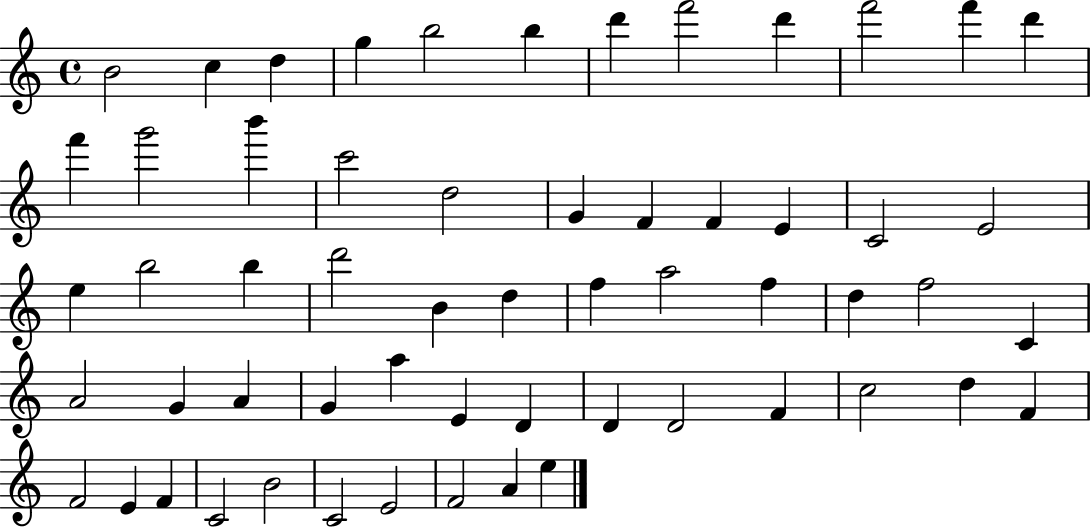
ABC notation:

X:1
T:
M:C
L:1/8
K:C
B4 c2 d2 | g2 b4 b2 | d'2 f'4 d'2 | f'4 f'2 d'2 |
f'2 g'4 b'2 | c'4 d4 | G2 F2 F2 E2 | C4 E4 |
e2 b4 b2 | d'4 B2 d2 | f2 a4 f2 | d2 f4 C2 |
A4 G2 A2 | G2 a2 E2 D2 | D2 D4 F2 | c4 d2 F2 |
F4 E2 F2 | C4 B4 | C4 E4 | F4 A2 e2 |]